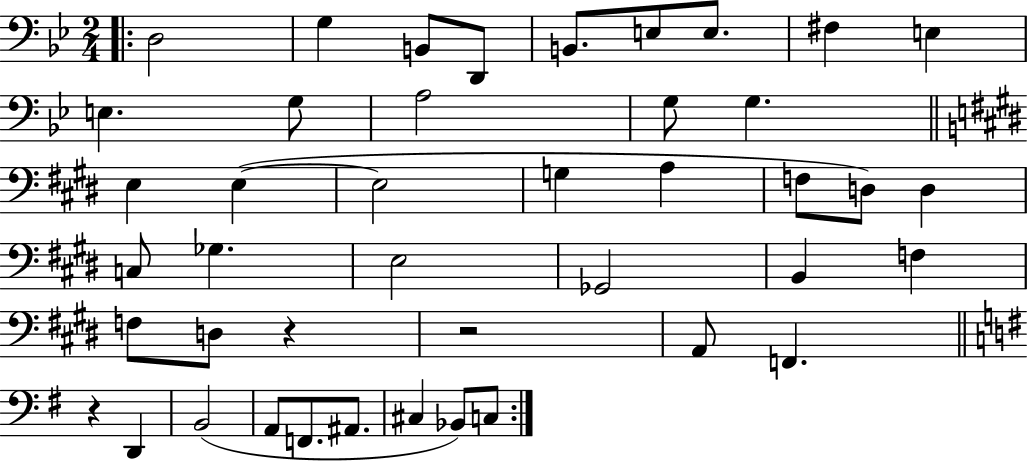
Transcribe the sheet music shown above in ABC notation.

X:1
T:
M:2/4
L:1/8
K:Bb clef=bass
|: D,4 | G,2 =B,, D,, | =B,,3/2 =E, =E,3/2 | ^F,2 =E,2 |
=E,3 G, | A,4 | G, G,3 ||
K:E clef=bass
E,2 (E,2- | E,4 | =G,2 A,2 | =F, =D,) =D,2 |
=C, _G,3 | E,4 | _G,,4 | B,,2 =F,2 |
=F, =D, z2 | z4 | A,, =F,,3 ||
K:G clef=bass
z2 D,,2 | (B,,4 | A,, =F,,3/2 ^A,,3/2 | ^C,2 _B,,) =C, :|